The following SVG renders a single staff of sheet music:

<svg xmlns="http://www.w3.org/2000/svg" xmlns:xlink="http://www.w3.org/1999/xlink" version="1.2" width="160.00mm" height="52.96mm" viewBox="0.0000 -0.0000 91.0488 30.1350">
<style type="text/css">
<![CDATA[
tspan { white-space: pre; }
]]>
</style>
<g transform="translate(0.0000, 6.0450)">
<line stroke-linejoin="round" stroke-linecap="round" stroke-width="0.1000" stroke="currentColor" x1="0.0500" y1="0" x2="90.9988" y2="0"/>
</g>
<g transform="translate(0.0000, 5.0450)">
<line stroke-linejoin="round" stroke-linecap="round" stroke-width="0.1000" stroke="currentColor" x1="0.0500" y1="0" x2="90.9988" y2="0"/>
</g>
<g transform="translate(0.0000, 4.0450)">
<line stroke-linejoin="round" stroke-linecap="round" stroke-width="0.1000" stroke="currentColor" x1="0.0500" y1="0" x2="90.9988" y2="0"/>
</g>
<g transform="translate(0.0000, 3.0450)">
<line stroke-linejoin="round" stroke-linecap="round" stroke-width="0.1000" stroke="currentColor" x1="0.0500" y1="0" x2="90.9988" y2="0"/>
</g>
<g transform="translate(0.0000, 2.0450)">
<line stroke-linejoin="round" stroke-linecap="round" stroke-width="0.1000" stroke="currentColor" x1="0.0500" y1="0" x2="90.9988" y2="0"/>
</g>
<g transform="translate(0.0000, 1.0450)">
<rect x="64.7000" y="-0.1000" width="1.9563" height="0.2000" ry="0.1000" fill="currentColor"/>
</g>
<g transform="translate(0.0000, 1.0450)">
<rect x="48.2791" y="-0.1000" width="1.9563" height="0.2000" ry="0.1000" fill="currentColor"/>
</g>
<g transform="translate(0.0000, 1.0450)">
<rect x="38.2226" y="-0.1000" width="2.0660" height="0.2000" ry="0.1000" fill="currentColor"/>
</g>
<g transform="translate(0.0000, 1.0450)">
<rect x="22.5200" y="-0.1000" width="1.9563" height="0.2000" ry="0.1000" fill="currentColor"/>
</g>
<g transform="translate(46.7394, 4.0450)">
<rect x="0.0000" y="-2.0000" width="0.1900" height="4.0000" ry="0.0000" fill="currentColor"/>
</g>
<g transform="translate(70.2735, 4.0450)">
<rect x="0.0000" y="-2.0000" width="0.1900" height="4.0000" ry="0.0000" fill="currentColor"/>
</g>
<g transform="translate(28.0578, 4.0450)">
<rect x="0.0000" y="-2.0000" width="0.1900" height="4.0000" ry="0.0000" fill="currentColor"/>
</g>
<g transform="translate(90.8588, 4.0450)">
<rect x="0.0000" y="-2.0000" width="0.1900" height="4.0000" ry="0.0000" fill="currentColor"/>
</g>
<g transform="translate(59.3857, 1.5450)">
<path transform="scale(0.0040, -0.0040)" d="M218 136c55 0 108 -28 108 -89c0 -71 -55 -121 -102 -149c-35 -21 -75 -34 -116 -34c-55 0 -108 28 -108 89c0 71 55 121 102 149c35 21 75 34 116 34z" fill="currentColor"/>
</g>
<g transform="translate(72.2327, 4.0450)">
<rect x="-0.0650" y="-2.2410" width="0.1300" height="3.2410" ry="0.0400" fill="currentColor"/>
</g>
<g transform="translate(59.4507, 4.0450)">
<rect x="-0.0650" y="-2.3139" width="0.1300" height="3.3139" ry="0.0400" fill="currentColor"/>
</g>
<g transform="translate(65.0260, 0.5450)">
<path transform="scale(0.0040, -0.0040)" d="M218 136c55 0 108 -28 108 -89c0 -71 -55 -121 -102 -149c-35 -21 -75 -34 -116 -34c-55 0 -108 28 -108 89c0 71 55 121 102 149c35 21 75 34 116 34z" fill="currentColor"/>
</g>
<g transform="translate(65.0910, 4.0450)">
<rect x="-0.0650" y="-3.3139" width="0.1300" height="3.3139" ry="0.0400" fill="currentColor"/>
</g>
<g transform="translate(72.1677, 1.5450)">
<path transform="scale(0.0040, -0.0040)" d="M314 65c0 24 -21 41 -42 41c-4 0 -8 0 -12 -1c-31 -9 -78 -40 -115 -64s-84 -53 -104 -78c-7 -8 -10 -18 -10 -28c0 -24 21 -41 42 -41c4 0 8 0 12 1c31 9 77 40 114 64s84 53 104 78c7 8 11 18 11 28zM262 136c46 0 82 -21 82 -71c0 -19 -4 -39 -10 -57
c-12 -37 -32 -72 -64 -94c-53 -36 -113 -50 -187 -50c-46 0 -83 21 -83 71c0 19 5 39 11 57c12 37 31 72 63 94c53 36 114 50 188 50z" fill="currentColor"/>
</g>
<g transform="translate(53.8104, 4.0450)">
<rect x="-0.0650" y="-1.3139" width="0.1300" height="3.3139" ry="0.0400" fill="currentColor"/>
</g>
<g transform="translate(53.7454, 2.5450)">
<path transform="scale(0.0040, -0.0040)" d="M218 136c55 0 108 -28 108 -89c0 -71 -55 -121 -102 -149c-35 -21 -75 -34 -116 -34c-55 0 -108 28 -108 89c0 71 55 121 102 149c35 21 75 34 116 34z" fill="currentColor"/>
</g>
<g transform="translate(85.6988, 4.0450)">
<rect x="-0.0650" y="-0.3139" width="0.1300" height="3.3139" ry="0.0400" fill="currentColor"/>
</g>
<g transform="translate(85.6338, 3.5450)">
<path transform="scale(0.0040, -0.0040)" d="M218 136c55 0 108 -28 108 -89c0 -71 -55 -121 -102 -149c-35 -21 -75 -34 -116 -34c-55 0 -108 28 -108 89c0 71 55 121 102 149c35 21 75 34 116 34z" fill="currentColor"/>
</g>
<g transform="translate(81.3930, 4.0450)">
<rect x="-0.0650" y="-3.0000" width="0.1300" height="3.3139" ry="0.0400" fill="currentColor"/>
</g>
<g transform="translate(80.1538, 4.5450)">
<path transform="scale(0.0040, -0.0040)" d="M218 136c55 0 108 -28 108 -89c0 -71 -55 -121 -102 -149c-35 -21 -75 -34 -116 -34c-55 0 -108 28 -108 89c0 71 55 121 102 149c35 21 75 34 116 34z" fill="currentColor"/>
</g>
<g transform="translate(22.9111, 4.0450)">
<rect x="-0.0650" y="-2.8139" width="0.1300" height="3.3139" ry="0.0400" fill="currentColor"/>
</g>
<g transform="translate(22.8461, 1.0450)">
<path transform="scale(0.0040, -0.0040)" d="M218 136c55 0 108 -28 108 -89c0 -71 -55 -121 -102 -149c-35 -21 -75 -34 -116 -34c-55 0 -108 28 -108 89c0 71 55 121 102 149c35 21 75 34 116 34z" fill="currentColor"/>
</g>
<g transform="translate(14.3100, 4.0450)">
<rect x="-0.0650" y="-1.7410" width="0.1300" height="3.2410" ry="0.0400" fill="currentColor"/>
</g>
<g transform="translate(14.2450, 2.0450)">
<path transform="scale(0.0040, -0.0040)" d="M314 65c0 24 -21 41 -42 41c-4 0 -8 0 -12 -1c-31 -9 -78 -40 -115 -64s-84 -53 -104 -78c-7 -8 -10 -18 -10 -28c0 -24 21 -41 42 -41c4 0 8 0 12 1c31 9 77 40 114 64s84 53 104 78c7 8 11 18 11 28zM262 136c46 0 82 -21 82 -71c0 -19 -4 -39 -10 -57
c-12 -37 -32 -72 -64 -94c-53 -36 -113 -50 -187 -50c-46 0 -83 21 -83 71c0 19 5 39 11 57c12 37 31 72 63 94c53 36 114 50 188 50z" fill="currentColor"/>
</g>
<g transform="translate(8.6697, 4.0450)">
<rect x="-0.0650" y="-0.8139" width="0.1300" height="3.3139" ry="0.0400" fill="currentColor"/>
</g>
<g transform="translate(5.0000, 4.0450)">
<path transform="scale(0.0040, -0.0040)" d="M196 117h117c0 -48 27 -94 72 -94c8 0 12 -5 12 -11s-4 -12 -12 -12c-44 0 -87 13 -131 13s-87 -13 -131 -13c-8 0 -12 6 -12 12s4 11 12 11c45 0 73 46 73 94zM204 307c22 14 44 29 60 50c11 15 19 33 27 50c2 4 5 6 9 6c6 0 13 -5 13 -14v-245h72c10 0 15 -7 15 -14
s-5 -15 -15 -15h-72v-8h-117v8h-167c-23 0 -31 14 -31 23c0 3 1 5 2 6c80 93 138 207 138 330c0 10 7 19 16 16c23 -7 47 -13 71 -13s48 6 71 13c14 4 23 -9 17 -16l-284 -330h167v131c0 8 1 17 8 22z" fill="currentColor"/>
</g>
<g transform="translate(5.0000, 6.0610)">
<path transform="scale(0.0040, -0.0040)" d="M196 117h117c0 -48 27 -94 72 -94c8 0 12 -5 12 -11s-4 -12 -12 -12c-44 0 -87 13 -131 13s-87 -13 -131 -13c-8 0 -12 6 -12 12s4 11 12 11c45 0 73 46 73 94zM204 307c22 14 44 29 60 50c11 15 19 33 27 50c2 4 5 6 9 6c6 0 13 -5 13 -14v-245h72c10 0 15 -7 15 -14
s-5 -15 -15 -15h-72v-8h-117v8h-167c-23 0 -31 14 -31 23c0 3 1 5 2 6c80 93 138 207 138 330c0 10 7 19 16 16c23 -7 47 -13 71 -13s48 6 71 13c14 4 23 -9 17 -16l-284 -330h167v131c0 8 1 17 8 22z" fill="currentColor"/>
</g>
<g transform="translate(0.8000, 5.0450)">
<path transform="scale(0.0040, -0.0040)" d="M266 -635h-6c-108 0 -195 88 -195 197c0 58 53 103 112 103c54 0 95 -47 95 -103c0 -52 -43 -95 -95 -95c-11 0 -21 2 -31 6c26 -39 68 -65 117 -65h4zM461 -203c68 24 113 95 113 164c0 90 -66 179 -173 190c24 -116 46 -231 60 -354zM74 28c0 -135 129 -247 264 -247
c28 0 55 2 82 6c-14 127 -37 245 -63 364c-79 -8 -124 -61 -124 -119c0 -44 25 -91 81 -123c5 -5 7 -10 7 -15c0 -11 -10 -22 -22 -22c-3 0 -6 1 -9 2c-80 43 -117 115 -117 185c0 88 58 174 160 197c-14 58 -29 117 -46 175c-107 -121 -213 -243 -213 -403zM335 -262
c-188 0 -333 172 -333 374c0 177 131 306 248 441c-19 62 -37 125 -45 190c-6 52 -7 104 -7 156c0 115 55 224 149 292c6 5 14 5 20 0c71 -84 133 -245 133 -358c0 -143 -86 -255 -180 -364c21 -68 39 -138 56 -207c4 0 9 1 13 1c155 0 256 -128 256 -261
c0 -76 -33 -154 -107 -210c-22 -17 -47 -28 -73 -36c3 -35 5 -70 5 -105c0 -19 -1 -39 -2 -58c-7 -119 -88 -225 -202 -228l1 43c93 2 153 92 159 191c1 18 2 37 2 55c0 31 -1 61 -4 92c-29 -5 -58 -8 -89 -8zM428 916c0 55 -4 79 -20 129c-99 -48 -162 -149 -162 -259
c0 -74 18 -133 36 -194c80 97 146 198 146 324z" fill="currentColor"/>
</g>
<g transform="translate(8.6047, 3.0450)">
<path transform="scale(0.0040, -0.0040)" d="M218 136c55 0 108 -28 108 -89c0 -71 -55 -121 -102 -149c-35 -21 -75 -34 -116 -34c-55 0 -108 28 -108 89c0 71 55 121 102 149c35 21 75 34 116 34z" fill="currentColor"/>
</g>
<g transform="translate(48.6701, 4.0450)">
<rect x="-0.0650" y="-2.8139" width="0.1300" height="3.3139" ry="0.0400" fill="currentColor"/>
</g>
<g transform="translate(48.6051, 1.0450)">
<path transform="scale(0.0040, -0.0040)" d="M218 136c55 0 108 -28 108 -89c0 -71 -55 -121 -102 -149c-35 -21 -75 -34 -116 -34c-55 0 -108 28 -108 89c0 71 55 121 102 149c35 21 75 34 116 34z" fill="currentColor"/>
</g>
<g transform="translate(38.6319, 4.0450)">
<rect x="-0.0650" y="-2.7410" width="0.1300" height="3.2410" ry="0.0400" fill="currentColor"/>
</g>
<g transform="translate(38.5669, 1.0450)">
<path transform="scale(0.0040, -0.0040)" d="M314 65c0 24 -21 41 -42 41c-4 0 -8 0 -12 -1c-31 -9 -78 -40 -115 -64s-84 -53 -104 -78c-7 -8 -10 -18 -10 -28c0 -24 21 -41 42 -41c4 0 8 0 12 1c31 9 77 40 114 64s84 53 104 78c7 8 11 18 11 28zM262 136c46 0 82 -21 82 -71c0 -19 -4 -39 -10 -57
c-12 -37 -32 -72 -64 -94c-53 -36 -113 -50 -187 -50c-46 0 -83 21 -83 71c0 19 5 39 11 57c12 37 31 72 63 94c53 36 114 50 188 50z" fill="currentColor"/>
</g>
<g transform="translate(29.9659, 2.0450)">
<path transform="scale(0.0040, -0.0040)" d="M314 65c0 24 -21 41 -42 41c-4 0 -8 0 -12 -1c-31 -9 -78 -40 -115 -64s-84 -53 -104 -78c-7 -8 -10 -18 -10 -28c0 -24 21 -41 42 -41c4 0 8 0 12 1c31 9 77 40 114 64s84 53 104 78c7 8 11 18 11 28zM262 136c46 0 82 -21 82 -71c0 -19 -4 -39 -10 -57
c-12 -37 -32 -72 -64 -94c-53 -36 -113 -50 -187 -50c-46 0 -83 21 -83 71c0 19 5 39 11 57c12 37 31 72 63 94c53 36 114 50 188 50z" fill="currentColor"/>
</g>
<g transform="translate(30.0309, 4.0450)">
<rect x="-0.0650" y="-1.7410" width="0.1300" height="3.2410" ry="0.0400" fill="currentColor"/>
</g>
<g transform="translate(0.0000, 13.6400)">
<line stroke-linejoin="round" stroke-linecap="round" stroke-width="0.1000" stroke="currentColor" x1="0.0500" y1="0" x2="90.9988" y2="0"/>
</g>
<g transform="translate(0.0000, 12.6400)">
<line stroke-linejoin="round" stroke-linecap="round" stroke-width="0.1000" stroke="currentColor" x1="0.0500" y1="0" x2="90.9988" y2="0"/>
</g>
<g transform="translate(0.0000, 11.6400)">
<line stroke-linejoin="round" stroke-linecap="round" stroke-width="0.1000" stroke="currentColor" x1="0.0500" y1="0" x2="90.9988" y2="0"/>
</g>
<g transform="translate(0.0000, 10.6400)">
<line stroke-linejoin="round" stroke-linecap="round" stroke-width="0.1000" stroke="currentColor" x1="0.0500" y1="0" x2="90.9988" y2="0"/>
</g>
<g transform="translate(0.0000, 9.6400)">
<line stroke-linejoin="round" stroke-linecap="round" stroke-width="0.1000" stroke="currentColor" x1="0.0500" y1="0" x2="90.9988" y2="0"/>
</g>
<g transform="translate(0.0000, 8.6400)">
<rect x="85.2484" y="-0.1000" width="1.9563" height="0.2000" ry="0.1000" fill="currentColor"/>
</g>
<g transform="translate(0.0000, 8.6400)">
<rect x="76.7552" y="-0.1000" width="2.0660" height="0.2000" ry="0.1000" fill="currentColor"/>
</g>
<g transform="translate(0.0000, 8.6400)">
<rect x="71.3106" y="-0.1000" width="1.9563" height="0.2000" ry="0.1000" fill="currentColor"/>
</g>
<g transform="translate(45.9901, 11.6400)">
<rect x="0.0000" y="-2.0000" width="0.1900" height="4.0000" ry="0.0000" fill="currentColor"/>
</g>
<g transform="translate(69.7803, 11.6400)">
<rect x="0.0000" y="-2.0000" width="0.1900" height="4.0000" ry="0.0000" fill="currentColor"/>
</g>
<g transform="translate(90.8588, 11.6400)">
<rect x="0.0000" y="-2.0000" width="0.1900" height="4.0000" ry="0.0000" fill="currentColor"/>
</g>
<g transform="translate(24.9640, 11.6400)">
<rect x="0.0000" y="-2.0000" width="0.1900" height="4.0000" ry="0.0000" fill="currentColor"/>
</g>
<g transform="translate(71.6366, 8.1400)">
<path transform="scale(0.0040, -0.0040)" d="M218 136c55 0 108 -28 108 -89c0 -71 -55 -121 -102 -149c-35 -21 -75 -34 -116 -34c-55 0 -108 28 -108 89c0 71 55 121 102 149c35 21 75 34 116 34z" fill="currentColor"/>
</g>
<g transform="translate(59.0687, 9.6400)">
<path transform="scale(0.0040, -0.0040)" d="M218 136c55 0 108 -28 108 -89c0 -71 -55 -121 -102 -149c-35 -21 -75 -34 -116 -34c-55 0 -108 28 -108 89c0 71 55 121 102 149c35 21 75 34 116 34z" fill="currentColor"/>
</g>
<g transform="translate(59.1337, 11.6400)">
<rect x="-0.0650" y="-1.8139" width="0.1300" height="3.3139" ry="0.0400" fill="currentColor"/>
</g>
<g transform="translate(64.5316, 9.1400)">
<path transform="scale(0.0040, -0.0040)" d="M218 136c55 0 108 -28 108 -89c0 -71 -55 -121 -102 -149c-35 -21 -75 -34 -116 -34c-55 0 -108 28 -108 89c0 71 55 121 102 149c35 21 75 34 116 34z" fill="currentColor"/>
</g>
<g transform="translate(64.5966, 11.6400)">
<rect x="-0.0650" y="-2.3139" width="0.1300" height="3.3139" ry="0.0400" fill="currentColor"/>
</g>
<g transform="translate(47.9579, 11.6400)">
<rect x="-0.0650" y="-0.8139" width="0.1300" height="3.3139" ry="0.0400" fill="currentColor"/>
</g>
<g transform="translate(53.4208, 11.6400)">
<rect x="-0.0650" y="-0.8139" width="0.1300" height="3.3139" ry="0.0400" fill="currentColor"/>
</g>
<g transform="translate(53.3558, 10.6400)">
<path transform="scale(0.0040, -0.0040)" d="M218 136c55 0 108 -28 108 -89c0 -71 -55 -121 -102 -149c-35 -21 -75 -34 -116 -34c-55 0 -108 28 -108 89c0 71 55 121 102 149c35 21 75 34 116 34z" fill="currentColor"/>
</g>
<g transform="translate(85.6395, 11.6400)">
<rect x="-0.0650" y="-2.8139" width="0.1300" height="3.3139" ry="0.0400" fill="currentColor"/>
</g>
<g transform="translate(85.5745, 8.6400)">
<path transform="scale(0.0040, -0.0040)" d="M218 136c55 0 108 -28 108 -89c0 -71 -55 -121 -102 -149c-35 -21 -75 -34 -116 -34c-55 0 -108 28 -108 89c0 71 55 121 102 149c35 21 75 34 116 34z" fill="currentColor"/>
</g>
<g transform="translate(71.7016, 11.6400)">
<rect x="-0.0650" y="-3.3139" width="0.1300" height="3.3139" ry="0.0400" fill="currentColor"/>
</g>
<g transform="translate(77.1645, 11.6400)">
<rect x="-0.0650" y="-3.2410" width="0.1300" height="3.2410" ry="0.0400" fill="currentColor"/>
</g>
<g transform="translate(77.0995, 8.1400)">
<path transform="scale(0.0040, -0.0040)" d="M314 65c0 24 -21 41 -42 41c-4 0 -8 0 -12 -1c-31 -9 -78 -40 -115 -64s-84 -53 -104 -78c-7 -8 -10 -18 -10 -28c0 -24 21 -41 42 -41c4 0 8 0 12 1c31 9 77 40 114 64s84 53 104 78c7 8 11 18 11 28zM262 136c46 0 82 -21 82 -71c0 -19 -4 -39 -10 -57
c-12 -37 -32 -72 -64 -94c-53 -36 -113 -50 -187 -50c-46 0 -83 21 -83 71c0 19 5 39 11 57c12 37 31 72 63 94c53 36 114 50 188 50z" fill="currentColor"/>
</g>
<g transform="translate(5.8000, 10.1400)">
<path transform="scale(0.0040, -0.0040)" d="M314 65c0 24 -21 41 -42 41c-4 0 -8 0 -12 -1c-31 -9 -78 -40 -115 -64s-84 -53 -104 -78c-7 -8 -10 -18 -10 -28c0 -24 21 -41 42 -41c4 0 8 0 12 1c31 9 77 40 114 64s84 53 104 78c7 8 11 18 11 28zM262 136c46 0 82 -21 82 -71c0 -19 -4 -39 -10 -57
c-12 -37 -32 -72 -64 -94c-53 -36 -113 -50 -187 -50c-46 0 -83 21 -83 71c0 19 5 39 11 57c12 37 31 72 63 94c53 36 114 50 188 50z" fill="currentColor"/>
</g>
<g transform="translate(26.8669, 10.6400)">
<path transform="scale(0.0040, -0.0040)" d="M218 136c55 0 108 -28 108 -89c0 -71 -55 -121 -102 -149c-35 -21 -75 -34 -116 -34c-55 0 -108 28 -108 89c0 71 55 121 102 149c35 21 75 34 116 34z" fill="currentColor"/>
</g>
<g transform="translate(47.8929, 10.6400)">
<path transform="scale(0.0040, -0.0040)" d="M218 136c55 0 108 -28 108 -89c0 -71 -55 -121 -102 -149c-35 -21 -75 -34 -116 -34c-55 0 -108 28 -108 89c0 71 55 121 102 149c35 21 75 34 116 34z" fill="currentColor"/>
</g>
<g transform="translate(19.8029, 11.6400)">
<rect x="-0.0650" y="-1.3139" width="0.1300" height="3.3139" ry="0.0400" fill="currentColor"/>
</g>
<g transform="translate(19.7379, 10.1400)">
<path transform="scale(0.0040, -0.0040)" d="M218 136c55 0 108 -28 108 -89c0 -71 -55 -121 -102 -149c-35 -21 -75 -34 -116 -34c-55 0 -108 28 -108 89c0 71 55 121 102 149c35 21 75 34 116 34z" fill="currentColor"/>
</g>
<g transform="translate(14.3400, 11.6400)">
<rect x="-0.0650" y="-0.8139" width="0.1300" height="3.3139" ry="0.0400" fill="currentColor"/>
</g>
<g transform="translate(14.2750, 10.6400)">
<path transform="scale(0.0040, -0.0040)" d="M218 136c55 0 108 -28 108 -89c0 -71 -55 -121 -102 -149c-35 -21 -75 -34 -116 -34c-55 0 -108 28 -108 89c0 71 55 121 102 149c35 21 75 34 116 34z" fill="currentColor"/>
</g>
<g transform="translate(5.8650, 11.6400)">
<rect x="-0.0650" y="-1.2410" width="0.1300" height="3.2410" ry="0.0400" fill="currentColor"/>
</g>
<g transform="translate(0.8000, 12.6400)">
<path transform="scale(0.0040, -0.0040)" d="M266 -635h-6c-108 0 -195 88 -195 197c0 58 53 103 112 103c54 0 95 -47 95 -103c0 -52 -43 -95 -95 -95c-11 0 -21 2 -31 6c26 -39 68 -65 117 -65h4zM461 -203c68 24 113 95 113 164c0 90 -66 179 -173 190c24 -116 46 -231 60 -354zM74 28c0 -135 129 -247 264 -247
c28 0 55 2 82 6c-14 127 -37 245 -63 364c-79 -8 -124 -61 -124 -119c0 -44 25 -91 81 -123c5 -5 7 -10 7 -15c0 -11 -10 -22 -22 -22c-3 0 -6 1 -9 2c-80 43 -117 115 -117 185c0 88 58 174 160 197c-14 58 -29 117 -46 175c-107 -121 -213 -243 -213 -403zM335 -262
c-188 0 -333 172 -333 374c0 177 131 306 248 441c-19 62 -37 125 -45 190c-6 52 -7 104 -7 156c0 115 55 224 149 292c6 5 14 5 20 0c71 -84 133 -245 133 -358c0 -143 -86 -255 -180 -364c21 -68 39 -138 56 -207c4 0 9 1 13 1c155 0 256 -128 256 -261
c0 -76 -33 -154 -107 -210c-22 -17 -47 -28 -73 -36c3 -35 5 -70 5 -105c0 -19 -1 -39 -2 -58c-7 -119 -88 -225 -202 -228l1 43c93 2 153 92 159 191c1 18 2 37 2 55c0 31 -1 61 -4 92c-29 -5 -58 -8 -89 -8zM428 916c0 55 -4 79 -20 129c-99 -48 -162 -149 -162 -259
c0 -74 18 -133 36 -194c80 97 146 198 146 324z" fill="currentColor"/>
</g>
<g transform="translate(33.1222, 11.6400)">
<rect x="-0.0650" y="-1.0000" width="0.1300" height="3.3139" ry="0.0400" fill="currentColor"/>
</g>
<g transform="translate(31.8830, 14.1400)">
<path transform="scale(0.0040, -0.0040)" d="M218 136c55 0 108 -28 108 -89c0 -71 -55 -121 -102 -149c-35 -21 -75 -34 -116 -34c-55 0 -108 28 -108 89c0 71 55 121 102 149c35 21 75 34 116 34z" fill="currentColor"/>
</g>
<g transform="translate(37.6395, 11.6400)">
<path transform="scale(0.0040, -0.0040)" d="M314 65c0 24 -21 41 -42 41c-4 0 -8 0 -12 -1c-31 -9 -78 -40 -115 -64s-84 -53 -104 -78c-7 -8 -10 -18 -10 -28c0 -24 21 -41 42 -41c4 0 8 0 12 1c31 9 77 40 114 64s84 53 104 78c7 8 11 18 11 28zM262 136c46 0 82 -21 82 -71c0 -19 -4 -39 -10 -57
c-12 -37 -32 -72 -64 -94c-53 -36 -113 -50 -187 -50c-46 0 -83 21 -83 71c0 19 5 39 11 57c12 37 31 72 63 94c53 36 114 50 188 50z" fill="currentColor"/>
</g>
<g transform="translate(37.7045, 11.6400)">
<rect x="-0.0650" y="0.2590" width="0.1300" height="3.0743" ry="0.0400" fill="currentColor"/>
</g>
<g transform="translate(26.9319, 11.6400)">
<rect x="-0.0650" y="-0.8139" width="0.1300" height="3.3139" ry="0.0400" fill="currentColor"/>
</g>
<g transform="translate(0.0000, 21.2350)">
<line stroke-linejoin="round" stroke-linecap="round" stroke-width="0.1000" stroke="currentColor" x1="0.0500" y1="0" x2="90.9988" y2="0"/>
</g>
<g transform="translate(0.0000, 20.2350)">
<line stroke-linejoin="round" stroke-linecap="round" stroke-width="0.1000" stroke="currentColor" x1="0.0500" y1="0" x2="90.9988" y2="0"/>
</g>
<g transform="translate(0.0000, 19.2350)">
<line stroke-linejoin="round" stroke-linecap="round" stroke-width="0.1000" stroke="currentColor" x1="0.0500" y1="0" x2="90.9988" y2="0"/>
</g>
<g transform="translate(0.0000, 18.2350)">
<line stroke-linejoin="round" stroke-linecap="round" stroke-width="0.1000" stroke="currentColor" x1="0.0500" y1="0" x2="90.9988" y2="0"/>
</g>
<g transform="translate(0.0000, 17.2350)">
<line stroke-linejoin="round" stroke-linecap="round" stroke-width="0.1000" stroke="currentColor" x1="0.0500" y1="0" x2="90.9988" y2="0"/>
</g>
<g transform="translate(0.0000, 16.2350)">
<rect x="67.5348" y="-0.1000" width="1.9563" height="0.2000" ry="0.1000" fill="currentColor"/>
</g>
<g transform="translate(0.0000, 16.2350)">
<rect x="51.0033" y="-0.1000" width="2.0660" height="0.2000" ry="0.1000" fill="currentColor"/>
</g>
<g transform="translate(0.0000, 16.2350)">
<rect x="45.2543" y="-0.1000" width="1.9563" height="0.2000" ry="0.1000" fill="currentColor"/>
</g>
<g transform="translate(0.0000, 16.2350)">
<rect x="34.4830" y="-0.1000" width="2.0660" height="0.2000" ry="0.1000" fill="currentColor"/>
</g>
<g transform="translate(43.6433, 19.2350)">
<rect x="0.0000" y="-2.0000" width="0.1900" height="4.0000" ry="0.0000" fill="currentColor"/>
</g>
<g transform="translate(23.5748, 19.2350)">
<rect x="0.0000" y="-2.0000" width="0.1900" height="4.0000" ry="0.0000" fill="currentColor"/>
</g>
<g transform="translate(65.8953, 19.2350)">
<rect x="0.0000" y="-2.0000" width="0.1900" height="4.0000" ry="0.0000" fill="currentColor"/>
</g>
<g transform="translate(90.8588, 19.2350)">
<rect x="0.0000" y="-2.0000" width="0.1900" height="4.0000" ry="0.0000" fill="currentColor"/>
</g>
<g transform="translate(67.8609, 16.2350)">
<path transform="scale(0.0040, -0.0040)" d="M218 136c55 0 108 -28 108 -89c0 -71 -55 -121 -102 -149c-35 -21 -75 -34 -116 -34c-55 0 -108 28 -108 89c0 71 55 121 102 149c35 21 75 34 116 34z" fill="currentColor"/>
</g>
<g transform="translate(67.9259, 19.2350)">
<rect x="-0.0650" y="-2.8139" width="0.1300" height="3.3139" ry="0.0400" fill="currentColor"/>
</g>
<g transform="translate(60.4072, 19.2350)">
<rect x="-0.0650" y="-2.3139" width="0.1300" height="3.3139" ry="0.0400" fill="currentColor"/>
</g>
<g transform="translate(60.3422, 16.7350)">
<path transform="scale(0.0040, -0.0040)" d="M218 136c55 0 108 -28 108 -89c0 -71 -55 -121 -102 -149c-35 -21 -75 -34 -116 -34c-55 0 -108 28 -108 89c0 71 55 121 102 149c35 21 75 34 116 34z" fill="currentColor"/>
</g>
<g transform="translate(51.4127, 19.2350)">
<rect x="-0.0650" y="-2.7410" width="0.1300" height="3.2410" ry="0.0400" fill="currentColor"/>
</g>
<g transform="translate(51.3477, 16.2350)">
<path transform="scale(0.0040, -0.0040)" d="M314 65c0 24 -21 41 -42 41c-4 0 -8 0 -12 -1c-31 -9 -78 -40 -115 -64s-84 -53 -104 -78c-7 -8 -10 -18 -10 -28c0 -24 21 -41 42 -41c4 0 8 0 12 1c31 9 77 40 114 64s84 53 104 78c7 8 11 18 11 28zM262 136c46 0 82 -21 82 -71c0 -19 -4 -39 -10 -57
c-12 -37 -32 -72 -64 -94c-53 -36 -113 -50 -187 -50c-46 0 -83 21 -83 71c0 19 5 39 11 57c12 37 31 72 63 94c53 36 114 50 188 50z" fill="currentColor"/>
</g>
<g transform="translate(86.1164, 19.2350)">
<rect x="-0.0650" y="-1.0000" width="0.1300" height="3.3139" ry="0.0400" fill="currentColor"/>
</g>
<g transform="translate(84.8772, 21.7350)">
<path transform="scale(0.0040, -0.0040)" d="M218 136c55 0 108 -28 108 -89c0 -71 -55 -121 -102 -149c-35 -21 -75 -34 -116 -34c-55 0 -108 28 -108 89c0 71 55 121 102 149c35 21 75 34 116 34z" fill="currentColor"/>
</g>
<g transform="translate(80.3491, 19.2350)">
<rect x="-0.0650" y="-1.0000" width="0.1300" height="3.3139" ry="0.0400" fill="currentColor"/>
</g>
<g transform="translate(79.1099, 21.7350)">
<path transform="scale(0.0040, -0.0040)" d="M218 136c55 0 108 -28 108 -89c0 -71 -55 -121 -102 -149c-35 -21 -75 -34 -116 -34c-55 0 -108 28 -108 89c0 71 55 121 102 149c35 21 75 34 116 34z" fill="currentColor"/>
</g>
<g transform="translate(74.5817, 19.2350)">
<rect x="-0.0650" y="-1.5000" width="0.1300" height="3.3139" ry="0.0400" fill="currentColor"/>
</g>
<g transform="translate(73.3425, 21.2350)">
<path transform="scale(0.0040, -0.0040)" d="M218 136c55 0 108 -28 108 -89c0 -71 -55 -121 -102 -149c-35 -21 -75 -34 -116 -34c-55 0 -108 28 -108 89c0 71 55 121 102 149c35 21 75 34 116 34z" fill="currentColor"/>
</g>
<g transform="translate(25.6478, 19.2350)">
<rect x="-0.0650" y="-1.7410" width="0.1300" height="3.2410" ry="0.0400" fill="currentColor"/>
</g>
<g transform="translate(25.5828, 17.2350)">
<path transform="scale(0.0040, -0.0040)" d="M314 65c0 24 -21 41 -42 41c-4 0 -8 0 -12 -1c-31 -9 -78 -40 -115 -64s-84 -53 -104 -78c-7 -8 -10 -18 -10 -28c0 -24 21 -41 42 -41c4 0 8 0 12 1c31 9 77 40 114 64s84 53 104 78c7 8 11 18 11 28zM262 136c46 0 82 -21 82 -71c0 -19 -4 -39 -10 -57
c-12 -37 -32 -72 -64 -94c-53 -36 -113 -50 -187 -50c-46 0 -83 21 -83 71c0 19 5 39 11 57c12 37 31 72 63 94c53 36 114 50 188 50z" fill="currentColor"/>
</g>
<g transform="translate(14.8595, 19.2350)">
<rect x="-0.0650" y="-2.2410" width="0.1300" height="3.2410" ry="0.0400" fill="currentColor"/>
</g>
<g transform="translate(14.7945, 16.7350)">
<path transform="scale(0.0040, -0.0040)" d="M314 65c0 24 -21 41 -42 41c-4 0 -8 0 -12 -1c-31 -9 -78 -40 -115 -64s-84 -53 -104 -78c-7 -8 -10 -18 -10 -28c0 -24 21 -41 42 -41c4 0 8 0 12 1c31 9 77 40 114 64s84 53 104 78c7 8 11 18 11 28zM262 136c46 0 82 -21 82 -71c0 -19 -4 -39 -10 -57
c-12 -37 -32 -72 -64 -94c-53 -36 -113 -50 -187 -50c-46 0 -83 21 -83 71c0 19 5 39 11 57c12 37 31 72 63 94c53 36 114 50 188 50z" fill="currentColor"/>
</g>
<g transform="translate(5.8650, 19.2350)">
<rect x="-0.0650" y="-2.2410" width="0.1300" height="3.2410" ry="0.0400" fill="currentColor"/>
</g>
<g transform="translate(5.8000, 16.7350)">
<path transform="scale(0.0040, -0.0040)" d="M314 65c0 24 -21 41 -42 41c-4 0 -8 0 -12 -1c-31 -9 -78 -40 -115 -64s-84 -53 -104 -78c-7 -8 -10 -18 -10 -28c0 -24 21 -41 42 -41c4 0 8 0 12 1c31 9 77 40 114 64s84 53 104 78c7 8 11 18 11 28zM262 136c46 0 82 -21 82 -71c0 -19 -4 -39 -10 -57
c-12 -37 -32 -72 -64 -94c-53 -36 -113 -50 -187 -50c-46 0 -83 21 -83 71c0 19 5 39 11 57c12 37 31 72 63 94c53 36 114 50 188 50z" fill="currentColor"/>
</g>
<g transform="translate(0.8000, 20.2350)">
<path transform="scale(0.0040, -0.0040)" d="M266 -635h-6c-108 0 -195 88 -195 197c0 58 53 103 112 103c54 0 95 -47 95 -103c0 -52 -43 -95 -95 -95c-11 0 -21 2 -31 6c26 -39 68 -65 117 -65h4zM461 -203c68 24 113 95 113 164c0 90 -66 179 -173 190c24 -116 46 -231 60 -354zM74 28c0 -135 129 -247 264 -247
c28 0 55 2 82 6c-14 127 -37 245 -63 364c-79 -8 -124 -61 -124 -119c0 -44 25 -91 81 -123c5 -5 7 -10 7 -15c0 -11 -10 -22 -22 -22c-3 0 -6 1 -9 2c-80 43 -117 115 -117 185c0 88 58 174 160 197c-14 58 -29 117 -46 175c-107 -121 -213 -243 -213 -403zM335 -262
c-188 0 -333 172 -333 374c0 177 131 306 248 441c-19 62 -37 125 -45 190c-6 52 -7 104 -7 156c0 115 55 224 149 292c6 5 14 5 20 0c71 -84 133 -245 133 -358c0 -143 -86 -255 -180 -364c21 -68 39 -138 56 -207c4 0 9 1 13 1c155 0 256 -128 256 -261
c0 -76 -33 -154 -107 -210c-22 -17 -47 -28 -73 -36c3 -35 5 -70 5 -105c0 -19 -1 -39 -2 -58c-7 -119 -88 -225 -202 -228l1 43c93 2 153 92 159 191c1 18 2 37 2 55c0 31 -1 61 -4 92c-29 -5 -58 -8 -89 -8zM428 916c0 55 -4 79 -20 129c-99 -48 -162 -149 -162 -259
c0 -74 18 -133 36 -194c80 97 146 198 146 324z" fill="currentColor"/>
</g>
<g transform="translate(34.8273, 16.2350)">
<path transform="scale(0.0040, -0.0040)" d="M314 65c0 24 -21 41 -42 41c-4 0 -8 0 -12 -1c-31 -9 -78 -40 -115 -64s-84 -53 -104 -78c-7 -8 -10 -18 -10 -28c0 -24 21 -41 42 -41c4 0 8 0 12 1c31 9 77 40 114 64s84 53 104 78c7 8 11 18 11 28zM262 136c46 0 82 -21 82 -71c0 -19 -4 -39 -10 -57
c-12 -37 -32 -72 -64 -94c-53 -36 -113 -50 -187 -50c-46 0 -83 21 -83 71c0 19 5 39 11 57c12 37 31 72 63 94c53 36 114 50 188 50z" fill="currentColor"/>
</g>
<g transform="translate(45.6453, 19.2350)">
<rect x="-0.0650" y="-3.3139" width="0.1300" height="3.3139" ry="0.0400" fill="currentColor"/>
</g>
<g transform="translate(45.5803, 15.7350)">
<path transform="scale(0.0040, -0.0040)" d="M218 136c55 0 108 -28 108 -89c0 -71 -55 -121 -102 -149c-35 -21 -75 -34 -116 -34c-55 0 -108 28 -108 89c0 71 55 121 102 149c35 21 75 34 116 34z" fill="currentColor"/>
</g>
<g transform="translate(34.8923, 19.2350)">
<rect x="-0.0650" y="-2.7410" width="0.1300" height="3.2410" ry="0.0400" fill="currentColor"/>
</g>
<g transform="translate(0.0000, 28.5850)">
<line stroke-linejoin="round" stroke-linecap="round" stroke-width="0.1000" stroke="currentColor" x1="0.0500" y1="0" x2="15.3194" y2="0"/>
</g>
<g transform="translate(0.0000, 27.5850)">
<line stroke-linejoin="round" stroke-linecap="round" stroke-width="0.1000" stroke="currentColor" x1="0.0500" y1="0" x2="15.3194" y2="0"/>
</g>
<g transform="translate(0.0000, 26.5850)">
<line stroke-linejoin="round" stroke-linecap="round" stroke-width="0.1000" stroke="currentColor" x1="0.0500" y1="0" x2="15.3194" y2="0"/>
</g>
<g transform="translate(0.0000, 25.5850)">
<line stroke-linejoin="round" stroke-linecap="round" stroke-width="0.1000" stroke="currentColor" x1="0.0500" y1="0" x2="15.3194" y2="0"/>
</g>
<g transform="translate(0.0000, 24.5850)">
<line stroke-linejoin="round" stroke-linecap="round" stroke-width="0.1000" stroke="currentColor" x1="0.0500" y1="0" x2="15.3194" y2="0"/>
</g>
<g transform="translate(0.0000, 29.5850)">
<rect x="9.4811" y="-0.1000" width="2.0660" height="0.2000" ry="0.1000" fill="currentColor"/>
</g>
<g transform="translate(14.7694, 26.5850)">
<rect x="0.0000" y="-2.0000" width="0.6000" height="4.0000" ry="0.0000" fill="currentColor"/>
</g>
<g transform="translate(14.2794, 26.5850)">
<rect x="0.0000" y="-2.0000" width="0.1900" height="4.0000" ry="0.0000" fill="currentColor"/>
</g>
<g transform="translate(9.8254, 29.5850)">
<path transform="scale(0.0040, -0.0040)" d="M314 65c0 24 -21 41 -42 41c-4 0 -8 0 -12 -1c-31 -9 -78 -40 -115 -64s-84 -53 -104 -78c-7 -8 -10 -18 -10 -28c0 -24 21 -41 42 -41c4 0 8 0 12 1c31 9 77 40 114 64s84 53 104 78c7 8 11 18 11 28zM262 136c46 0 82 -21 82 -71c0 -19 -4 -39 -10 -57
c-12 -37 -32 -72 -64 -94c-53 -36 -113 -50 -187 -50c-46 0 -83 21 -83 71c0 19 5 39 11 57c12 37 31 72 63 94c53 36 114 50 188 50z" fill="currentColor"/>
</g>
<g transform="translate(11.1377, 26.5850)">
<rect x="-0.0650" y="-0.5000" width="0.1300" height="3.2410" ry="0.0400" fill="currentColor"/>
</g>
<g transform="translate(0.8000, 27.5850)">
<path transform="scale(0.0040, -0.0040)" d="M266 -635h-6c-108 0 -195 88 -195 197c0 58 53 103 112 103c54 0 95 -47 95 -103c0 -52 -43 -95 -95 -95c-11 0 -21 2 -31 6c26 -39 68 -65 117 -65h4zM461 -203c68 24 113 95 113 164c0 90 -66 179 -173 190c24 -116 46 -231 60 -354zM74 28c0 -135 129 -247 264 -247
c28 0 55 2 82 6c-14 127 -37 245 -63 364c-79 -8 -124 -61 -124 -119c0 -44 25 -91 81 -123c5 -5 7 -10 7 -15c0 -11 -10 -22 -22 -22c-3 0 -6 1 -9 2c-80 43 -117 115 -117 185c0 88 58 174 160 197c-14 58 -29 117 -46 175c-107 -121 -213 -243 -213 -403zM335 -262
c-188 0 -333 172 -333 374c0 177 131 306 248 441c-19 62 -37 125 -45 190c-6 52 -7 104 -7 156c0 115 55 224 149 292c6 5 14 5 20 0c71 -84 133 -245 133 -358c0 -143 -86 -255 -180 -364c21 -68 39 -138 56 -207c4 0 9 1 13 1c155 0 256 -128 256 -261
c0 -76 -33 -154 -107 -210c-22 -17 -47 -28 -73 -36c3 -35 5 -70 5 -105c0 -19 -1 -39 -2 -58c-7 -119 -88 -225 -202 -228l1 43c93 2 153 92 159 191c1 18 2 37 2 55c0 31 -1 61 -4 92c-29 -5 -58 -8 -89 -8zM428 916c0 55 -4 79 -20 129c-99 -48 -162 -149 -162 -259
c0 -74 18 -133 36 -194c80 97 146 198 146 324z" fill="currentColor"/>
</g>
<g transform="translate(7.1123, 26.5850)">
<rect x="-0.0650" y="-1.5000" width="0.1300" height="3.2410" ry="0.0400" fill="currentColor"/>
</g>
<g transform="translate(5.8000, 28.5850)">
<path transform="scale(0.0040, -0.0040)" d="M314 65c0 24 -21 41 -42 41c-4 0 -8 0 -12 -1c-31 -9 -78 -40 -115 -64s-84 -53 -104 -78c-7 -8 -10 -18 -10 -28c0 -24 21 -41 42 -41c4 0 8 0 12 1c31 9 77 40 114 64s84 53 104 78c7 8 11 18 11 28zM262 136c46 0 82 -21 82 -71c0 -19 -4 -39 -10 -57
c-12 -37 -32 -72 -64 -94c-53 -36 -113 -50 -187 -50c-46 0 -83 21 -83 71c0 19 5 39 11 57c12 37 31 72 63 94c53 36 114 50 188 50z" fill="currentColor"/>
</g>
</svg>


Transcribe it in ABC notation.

X:1
T:
M:4/4
L:1/8
K:C
d2 f4 a2 | f4 a4 | a2 e2 g2 b2 | g4 A2 c2 |
e4 d2 e2 | d2 D2 B4 | d2 d2 f2 g2 | b2 b4 a2 |
g4 g4 | f4 a4 | b2 a4 g2 | a2 E2 D2 D2 |
E4 C4 |]